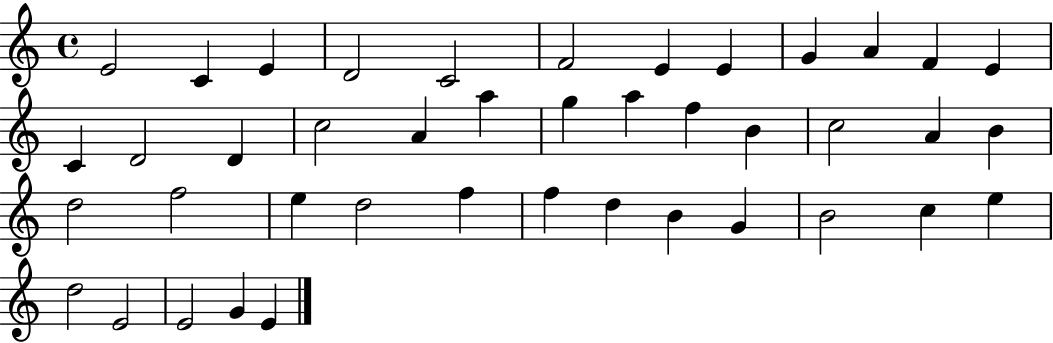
X:1
T:
M:C
L:1/8
K:C
E4 C2 E2 | D4 C4 | F4 E2 E2 | G2 A2 F2 E2 |
C2 D4 D2 | c4 A2 a2 | g2 a2 f2 B2 | c4 A2 B2 |
d4 f4 | e2 d4 f2 | f2 d2 B2 G2 | B4 c2 e2 |
d4 E4 | E4 G2 E2 |]